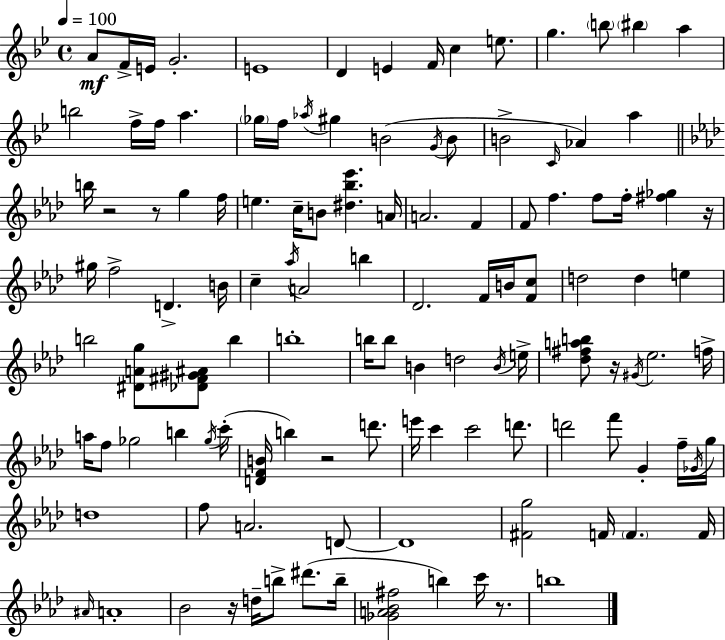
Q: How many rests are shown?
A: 7